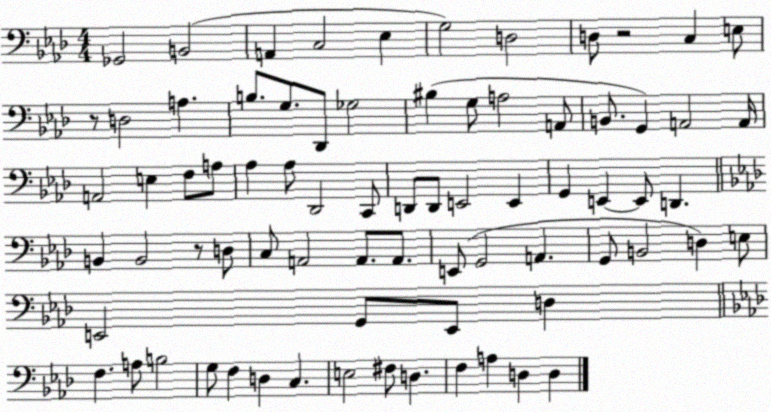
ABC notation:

X:1
T:
M:4/4
L:1/8
K:Ab clef=bass
_G,,4 (=B,,4 | =A,,2 C,4 E,2 | G,4) =D,4 | =D, z4 C,2 =E, |
z =D,4 =A,3 | =B,3/2 G,3/2 D,, _G,4 | (^B,2 G, =A,4 =A,, | =B,,3/2 G,,2) =A,,4 =A,,/2 |
=A,,4 =E,2 F, =A, | A,2 A, D,,4 C,, | =D,, =D,, =E,,4 =E,,2 | G,,2 =E,,2- =E,, =D,,3 ||
K:Ab clef=bass
=B,,2 =B,,4 z =D, | C, =A,,4 =A,,3/2 =A,,3/2 | (=E,, G,,4 =A,,3 | G,, =B,,4 =D,2) =E, |
=E,,4 G,, =E,, =D,2 ||
K:Ab clef=bass
F,3 =A, =B,4 | G, F,2 =D,2 C,3 | =E,4 ^F, =D,3 | F,2 =A,2 =D,2 =D,2 |]